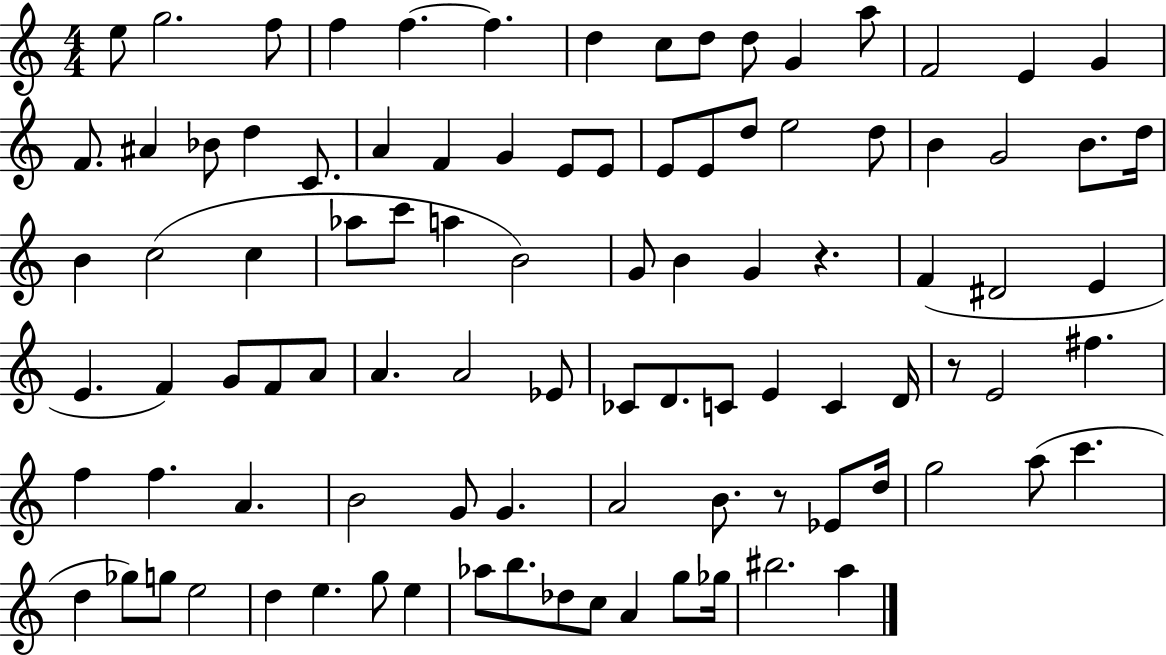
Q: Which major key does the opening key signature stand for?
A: C major